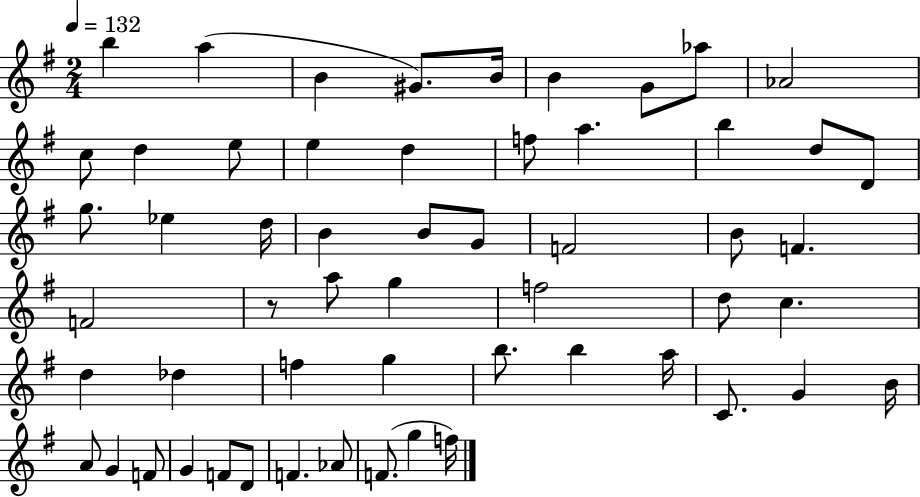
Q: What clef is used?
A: treble